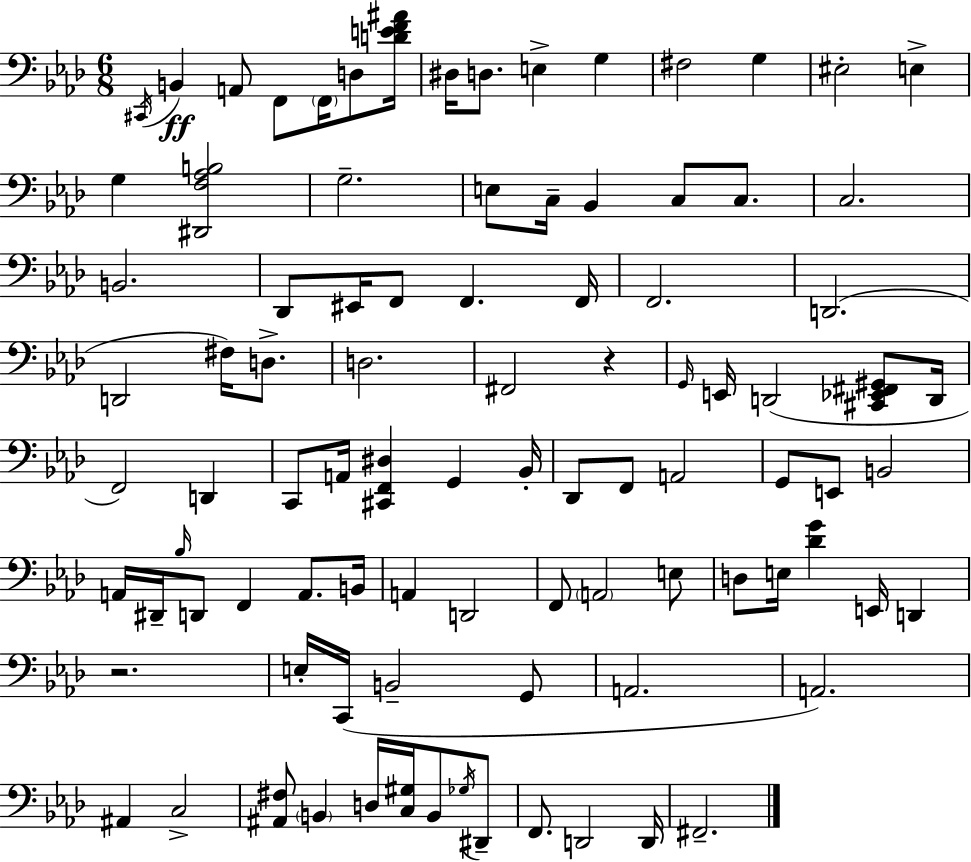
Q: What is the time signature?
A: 6/8